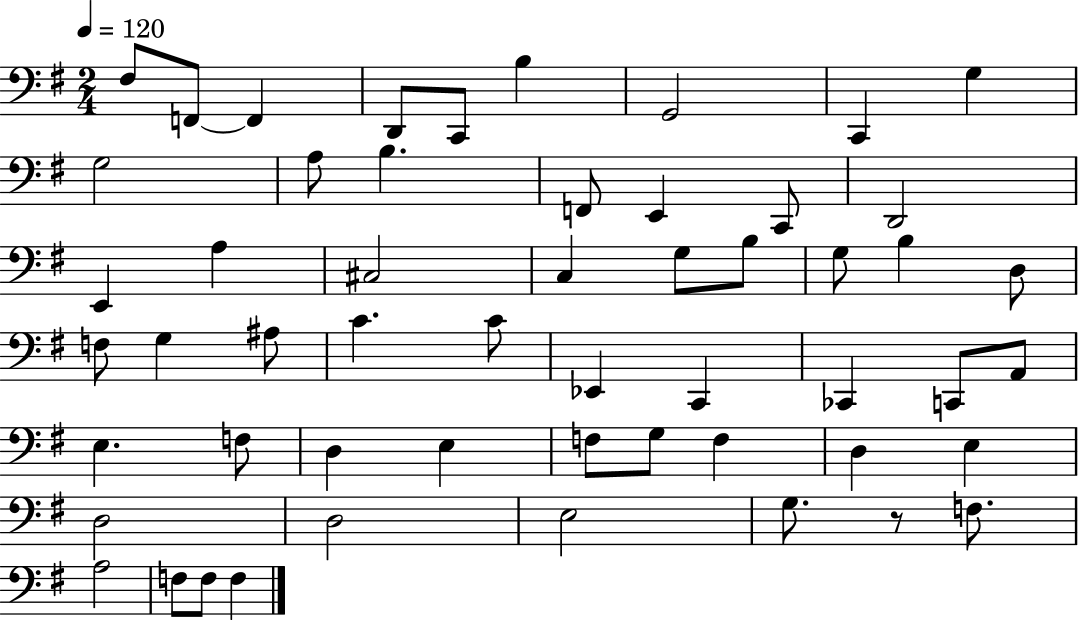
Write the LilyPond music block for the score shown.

{
  \clef bass
  \numericTimeSignature
  \time 2/4
  \key g \major
  \tempo 4 = 120
  fis8 f,8~ f,4 | d,8 c,8 b4 | g,2 | c,4 g4 | \break g2 | a8 b4. | f,8 e,4 c,8 | d,2 | \break e,4 a4 | cis2 | c4 g8 b8 | g8 b4 d8 | \break f8 g4 ais8 | c'4. c'8 | ees,4 c,4 | ces,4 c,8 a,8 | \break e4. f8 | d4 e4 | f8 g8 f4 | d4 e4 | \break d2 | d2 | e2 | g8. r8 f8. | \break a2 | f8 f8 f4 | \bar "|."
}